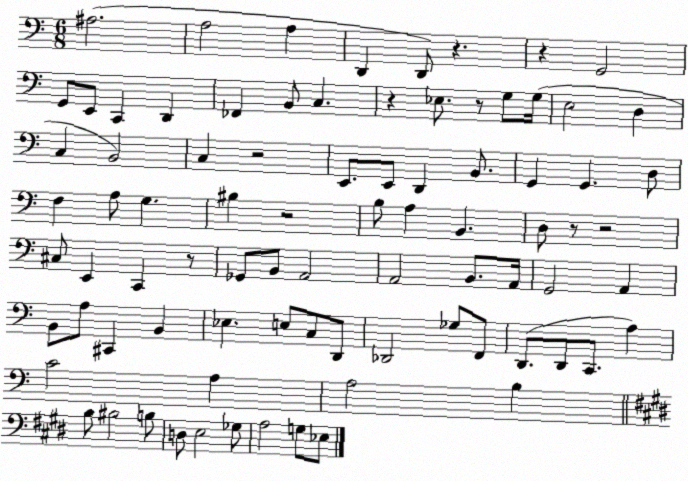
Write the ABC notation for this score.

X:1
T:
M:6/8
L:1/8
K:C clef=bass
(^A,6 | A,4 A,2 | D,,2 D,,) z3 | z2 G,,4 |
G,, E,, C,,2 D,,2 | _F,,2 B,, C,3 | z2 _E,3/2 z G, (G,/2 | E,4 D,2 |
C,2 B,,4) | C,2 z4 | E,,3/2 E,, D,,2 B,,3/2 | G,,2 G,,3 D, |
F,2 A, G,3 | ^B,2 z4 | B, A,2 B,,3 | D, z z4 |
^C, E,,2 =C,,2 z | _G,, B,, A,,4 | A,,4 B,,3/2 A,,/2 | G,,4 A,,2 |
B,, A, ^C,,2 B,,2 | _E,3 =E, C, D,, | _D,,4 _G, F,, | (D,,3/2 D,, C,,3/2 A,2) |
C4 A,2 | A,4 B,2 ||
K:E clef=bass
B, ^B,4 =B, | =D, E,4 _G, | A,4 =G, _E, |]